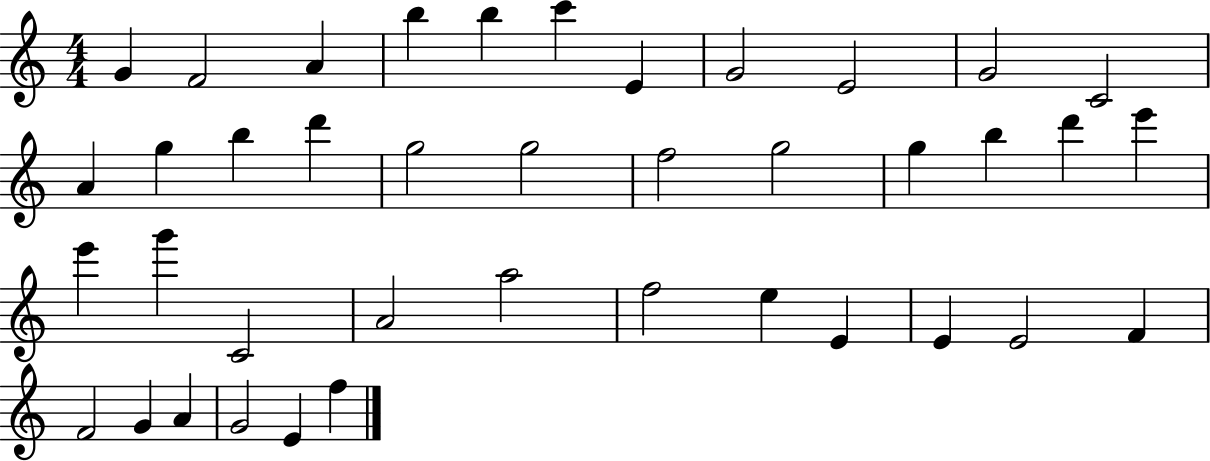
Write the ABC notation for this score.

X:1
T:
M:4/4
L:1/8
K:C
G2 F4 A2 | b2 b2 c'2 E2 | G4 E4 | G4 C4 |
A2 g2 b2 d'2 | g4 g4 | f4 g4 | g2 b2 d'2 e'2 |
e'2 g'2 C4 | A4 a4 | f4 e2 E2 | E2 E4 F2 |
F4 G2 A2 | G4 E2 f2 |]